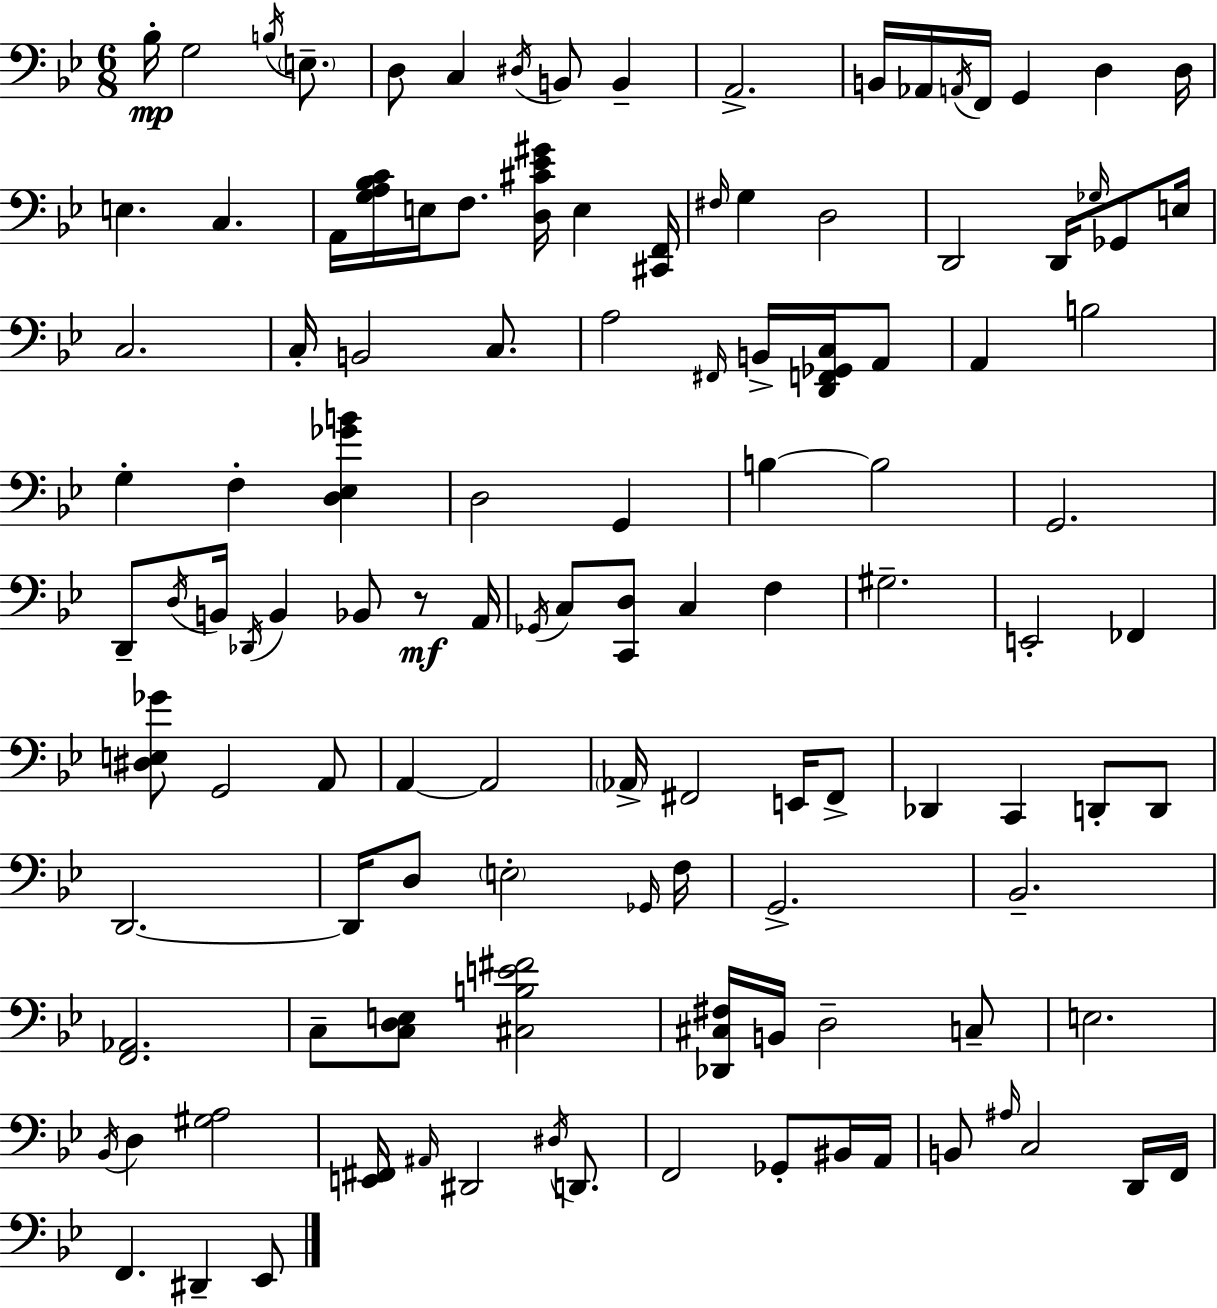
{
  \clef bass
  \numericTimeSignature
  \time 6/8
  \key bes \major
  bes16-.\mp g2 \acciaccatura { b16 } \parenthesize e8.-- | d8 c4 \acciaccatura { dis16 } b,8 b,4-- | a,2.-> | b,16 aes,16 \acciaccatura { a,16 } f,16 g,4 d4 d16 | \break e4. c4. | a,16 <g a bes c'>16 e16 f8. <d cis' ees' gis'>16 e4 <cis, f,>16 | \grace { fis16 } g4 d2 | d,2 d,16 \grace { ges16 } ges,8 e16 | \break c2. | c16-. b,2 c8. | a2 \grace { fis,16 } b,16-> <d, f, ges, c>16 a,8 | a,4 b2 | \break g4-. f4-. <d ees ges' b'>4 | d2 g,4 | b4~ b2 | g,2. | \break d,8-- \acciaccatura { d16 } b,16 \acciaccatura { des,16 } b,4 bes,8 r8\mf a,16 | \acciaccatura { ges,16 } c8 <c, d>8 c4 f4 | gis2.-- | e,2-. fes,4 | \break <dis e ges'>8 g,2 a,8 | a,4~ a,2 | \parenthesize aes,16-> fis,2 e,16 fis,8-> | des,4 c,4 d,8-. d,8 | \break d,2.~ | d,16 d8 \parenthesize e2-. \grace { ges,16 } f16 | g,2.-> | bes,2.-- | \break <f, aes,>2. | c8-- <c d e>8 <cis b e' fis'>2 | <des, cis fis>16 b,16 d2-- c8-- | e2. | \break \acciaccatura { bes,16 } d4 <gis a>2 | <e, fis,>16 \grace { ais,16 } dis,2 \acciaccatura { dis16 } d,8. | f,2 ges,8-. bis,16 a,16 | b,8 \grace { ais16 } c2 d,16 f,16 | \break f,4. dis,4-- ees,8 | \bar "|."
}